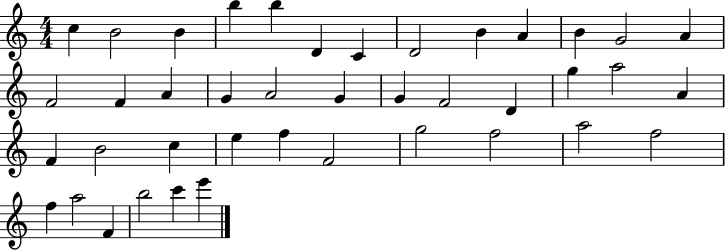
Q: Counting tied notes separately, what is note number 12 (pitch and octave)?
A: G4